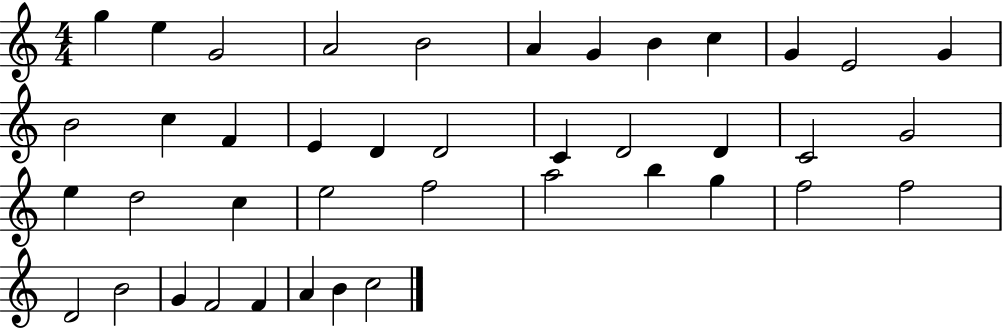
G5/q E5/q G4/h A4/h B4/h A4/q G4/q B4/q C5/q G4/q E4/h G4/q B4/h C5/q F4/q E4/q D4/q D4/h C4/q D4/h D4/q C4/h G4/h E5/q D5/h C5/q E5/h F5/h A5/h B5/q G5/q F5/h F5/h D4/h B4/h G4/q F4/h F4/q A4/q B4/q C5/h